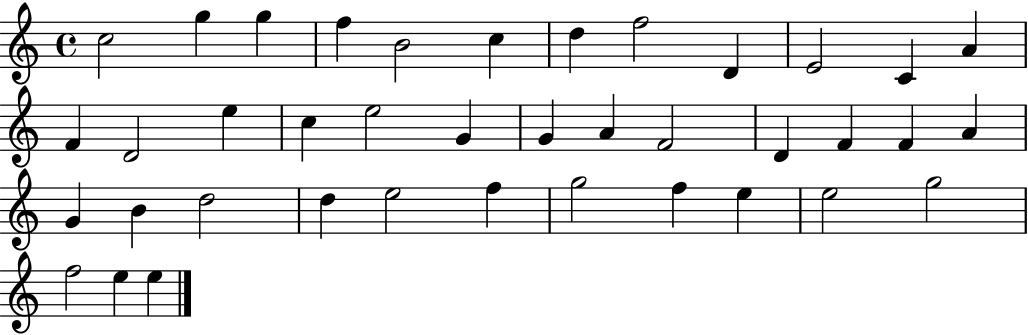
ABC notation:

X:1
T:
M:C
L:1/8
K:C
c4 g2 g2 | f2 B4 c2 | d2 f4 D2 | E4 C2 A2 |
F2 D4 e2 | c2 e4 G2 | G2 A2 F4 | D2 F2 F2 A2 |
G2 B2 d4 | d2 e4 f2 | g4 f2 e2 | e4 g4 |
f4 e2 e2 |]